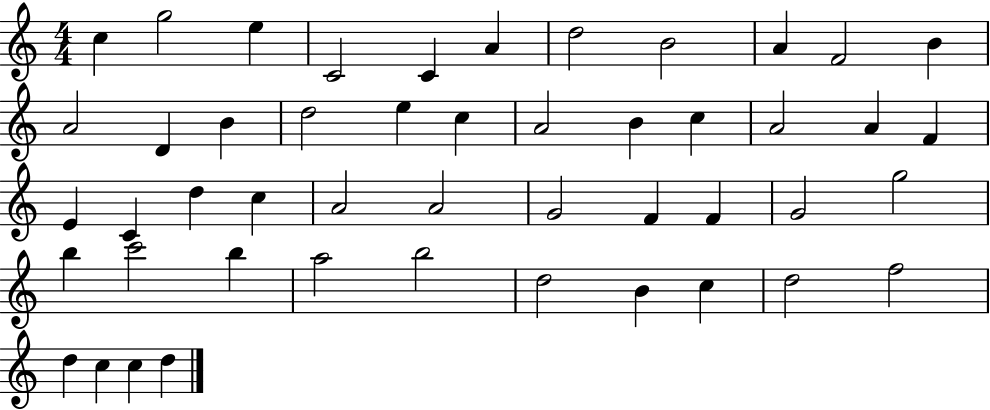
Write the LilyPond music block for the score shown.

{
  \clef treble
  \numericTimeSignature
  \time 4/4
  \key c \major
  c''4 g''2 e''4 | c'2 c'4 a'4 | d''2 b'2 | a'4 f'2 b'4 | \break a'2 d'4 b'4 | d''2 e''4 c''4 | a'2 b'4 c''4 | a'2 a'4 f'4 | \break e'4 c'4 d''4 c''4 | a'2 a'2 | g'2 f'4 f'4 | g'2 g''2 | \break b''4 c'''2 b''4 | a''2 b''2 | d''2 b'4 c''4 | d''2 f''2 | \break d''4 c''4 c''4 d''4 | \bar "|."
}